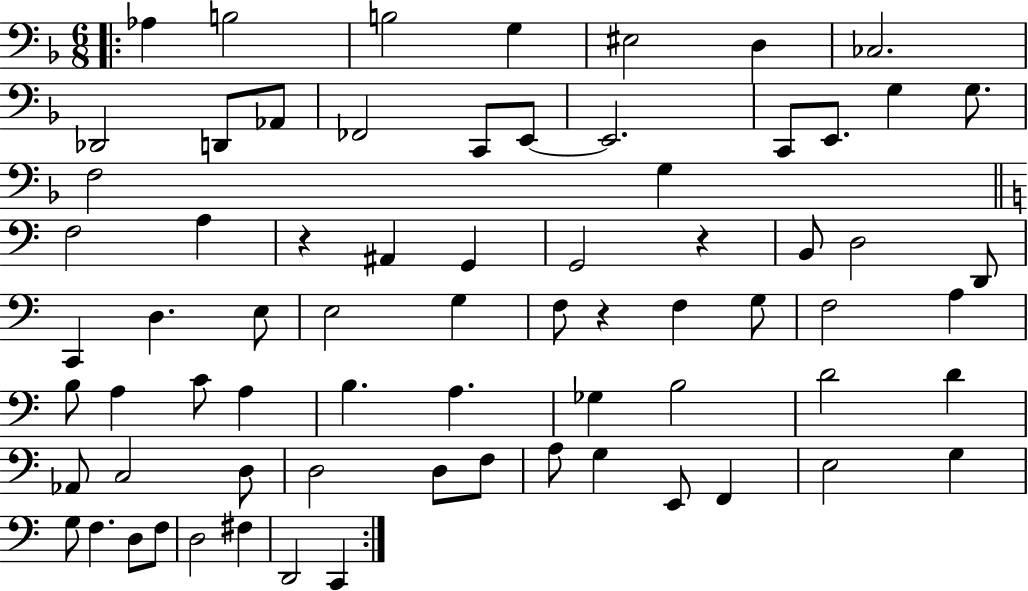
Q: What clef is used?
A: bass